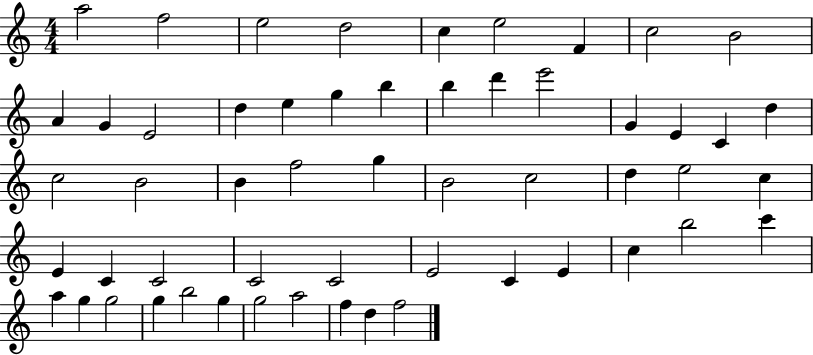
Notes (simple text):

A5/h F5/h E5/h D5/h C5/q E5/h F4/q C5/h B4/h A4/q G4/q E4/h D5/q E5/q G5/q B5/q B5/q D6/q E6/h G4/q E4/q C4/q D5/q C5/h B4/h B4/q F5/h G5/q B4/h C5/h D5/q E5/h C5/q E4/q C4/q C4/h C4/h C4/h E4/h C4/q E4/q C5/q B5/h C6/q A5/q G5/q G5/h G5/q B5/h G5/q G5/h A5/h F5/q D5/q F5/h